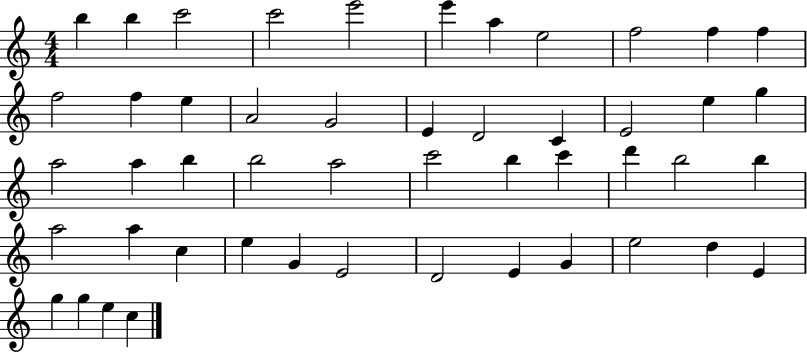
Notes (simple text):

B5/q B5/q C6/h C6/h E6/h E6/q A5/q E5/h F5/h F5/q F5/q F5/h F5/q E5/q A4/h G4/h E4/q D4/h C4/q E4/h E5/q G5/q A5/h A5/q B5/q B5/h A5/h C6/h B5/q C6/q D6/q B5/h B5/q A5/h A5/q C5/q E5/q G4/q E4/h D4/h E4/q G4/q E5/h D5/q E4/q G5/q G5/q E5/q C5/q